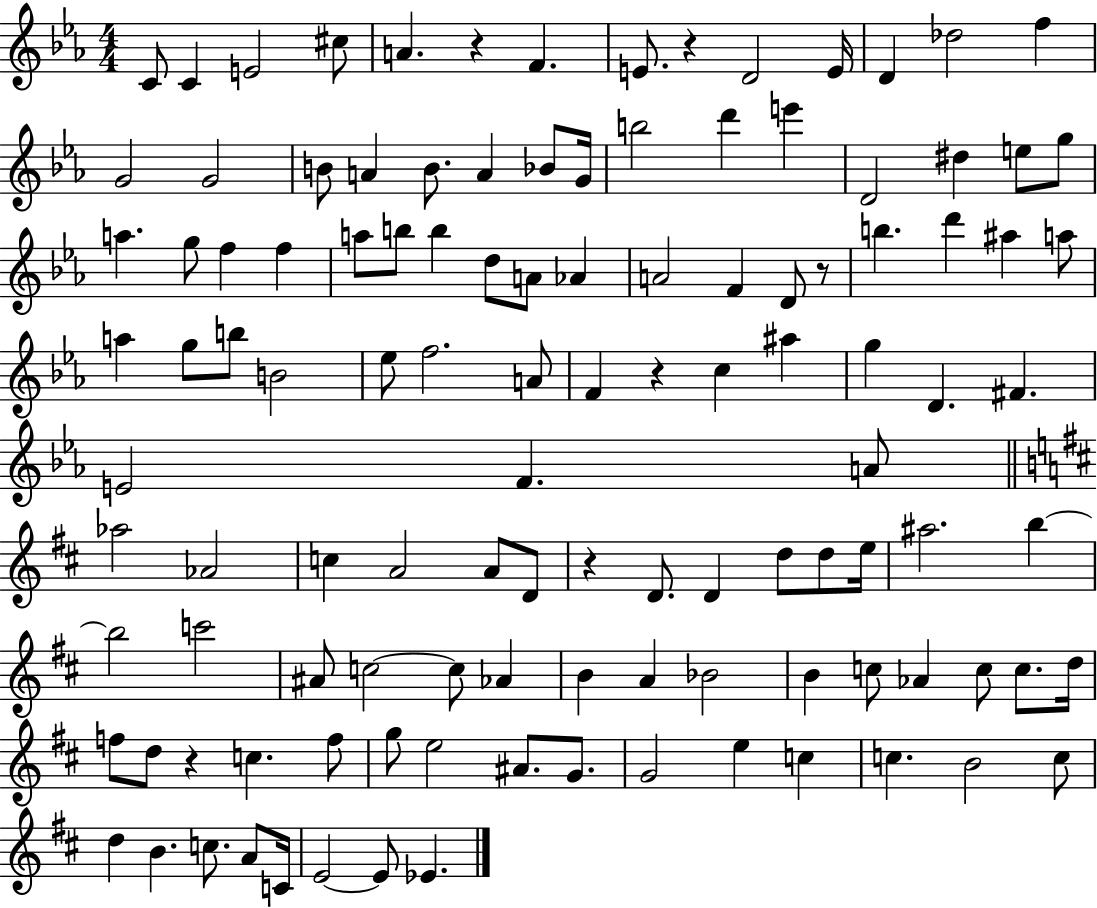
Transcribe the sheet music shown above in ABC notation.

X:1
T:
M:4/4
L:1/8
K:Eb
C C2 =E4 ^c | =A3 z2 F3 | =E3/2 z2 D4 =E/2 | D2 _d4 f2 |
G4 G4 | =B =A2 =B3/2 =A2 _B G/2 | =b4 d'2 =e'2 | D4 ^d2 =e g |
=a3 g f2 f2 | =a =b =b2 d =A _A2 | =A4 F2 D z | =b3 d'2 ^a2 =a |
=a2 g =b =B4 | e f6 =A | F2 z2 c2 ^a2 | g2 D3 ^F3 |
=E4 F3 =A ||
K:D
_a4 _A4 | =c2 A4 A D | z2 D3/2 D2 d d e/2 | ^a6 b2- |
b4 =c'4 | ^A =c4- =c _A2 | B2 A2 _B4 | B2 =c _A2 =c =c3/2 d/2 |
=f d z2 =c3 =f | g e4 ^A3/2 G3/2 | G4 e2 =c2 | =c3 B4 =c |
d2 B3 =c3/2 A =C/2 | E4- E _E3 |]